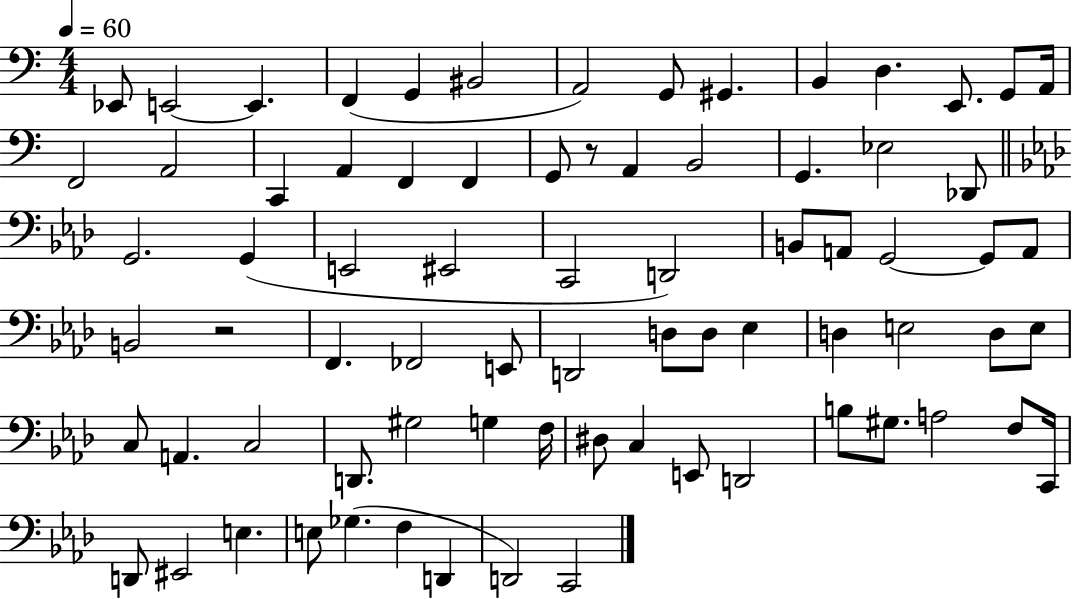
{
  \clef bass
  \numericTimeSignature
  \time 4/4
  \key c \major
  \tempo 4 = 60
  ees,8 e,2~ e,4. | f,4( g,4 bis,2 | a,2) g,8 gis,4. | b,4 d4. e,8. g,8 a,16 | \break f,2 a,2 | c,4 a,4 f,4 f,4 | g,8 r8 a,4 b,2 | g,4. ees2 des,8 | \break \bar "||" \break \key aes \major g,2. g,4( | e,2 eis,2 | c,2 d,2) | b,8 a,8 g,2~ g,8 a,8 | \break b,2 r2 | f,4. fes,2 e,8 | d,2 d8 d8 ees4 | d4 e2 d8 e8 | \break c8 a,4. c2 | d,8. gis2 g4 f16 | dis8 c4 e,8 d,2 | b8 gis8. a2 f8 c,16 | \break d,8 eis,2 e4. | e8 ges4.( f4 d,4 | d,2) c,2 | \bar "|."
}